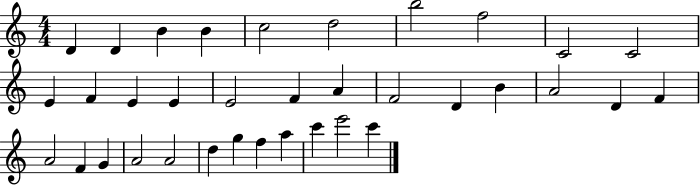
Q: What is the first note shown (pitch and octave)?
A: D4